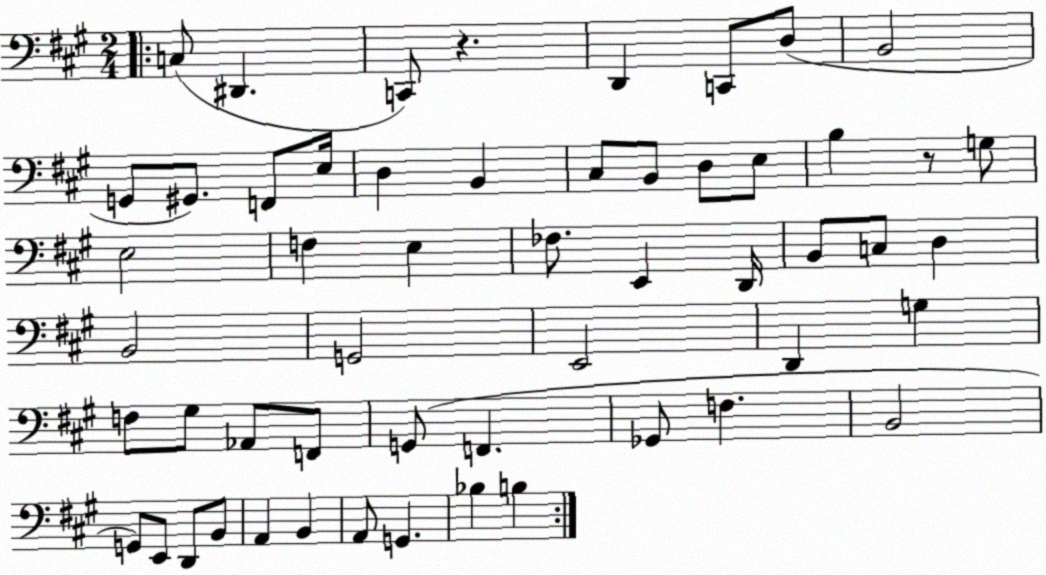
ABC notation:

X:1
T:
M:2/4
L:1/8
K:A clef=bass
|: (=C, ^D,,3 | =C,,) z3 | D,,2 =C,, (D, | B,,4 |
=G,, ^G,,3/2) =F,, E,/2 | D,2 B,,2 | C, B,, D, E, | B,2 z =G, |
E,4 | =F,2 E,2 | _F,3/2 E,,2 D,,/2 | B,, =C, D,2 |
B,,4 | =G,,4 | E,,4 | D,,2 =G,2 |
=F, G, _A,, =F,, | (=G,, =F,,3 | _G,, =F,3 | B,,4 |
=G,,) E,, D,, B,, | A,,2 B,,2 | A,, =G,,3 | _B,2 =B,2 :|